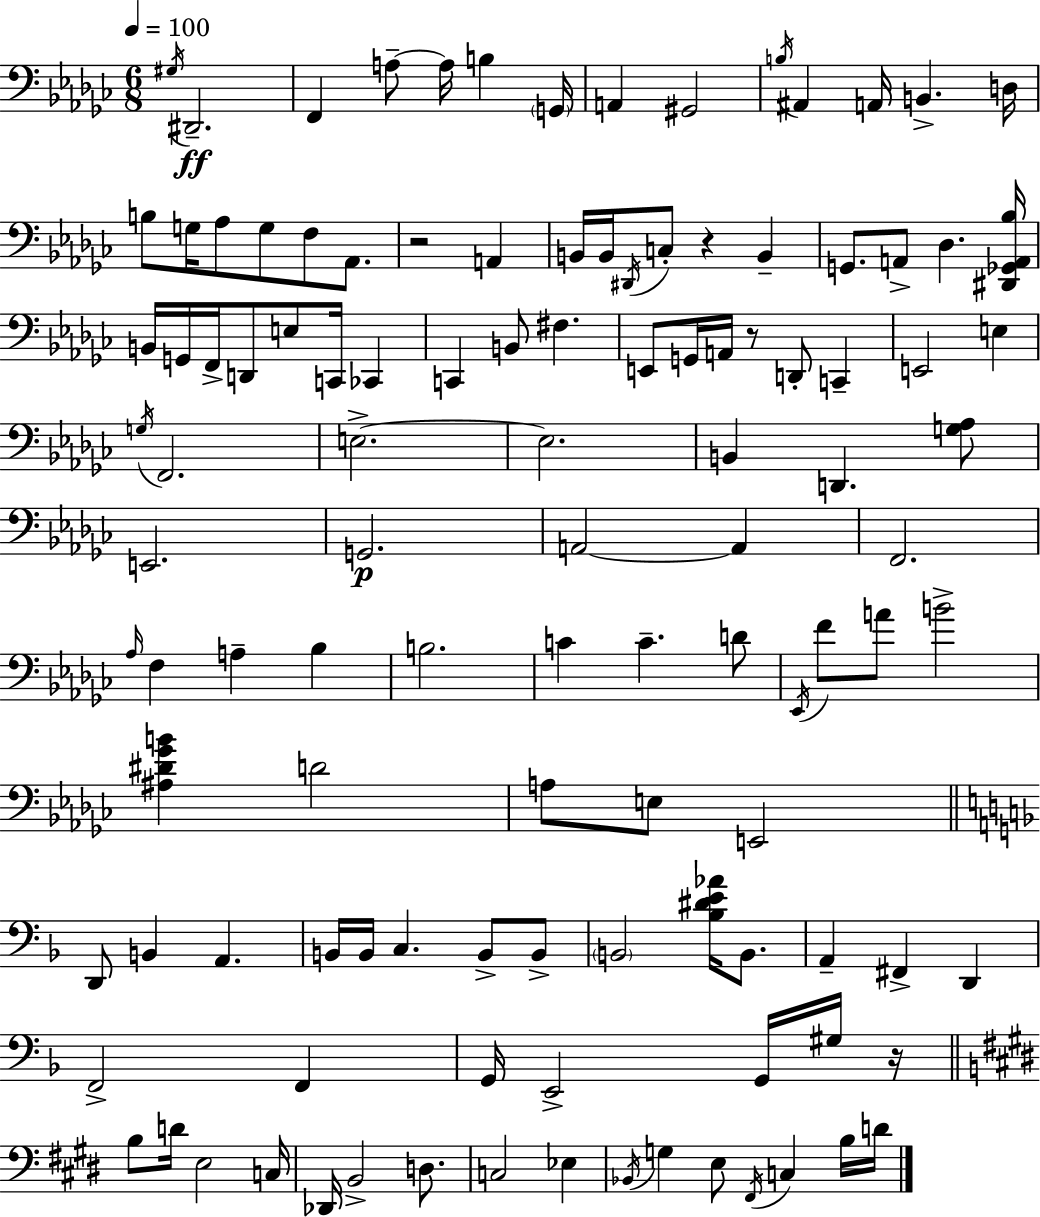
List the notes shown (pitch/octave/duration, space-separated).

{G#3/s} D#2/h. F2/q A3/e A3/s B3/q G2/s A2/q G#2/h {B3/s} A#2/q A2/s B2/q. D3/s B3/e G3/s Ab3/e G3/e F3/e Ab2/e. R/h A2/q B2/s B2/s {D#2/s} C3/e R/q B2/q G2/e. A2/e Db3/q. [D#2,Gb2,A2,Bb3]/s B2/s G2/s F2/s D2/e E3/e C2/s Cb2/q C2/q B2/e F#3/q. E2/e G2/s A2/s R/e D2/e C2/q E2/h E3/q {G3/s} F2/h. E3/h. E3/h. B2/q D2/q. [G3,Ab3]/e E2/h. G2/h. A2/h A2/q F2/h. {Ab3/s} F3/q A3/q Bb3/q B3/h. C4/q C4/q. D4/e {Eb2/s} F4/e A4/e B4/h [A#3,D#4,Gb4,B4]/q D4/h A3/e E3/e E2/h D2/e B2/q A2/q. B2/s B2/s C3/q. B2/e B2/e B2/h [Bb3,D#4,E4,Ab4]/s B2/e. A2/q F#2/q D2/q F2/h F2/q G2/s E2/h G2/s G#3/s R/s B3/e D4/s E3/h C3/s Db2/s B2/h D3/e. C3/h Eb3/q {Bb2/s} G3/q E3/e {F#2/s} C3/q B3/s D4/s